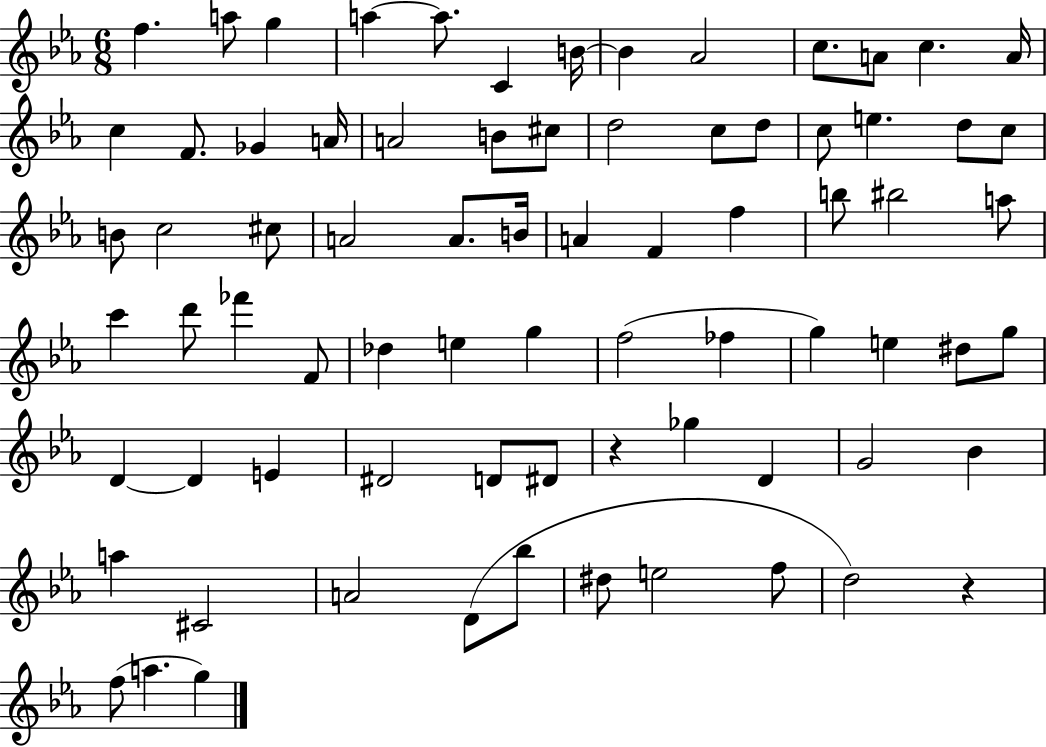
F5/q. A5/e G5/q A5/q A5/e. C4/q B4/s B4/q Ab4/h C5/e. A4/e C5/q. A4/s C5/q F4/e. Gb4/q A4/s A4/h B4/e C#5/e D5/h C5/e D5/e C5/e E5/q. D5/e C5/e B4/e C5/h C#5/e A4/h A4/e. B4/s A4/q F4/q F5/q B5/e B#5/h A5/e C6/q D6/e Fb6/q F4/e Db5/q E5/q G5/q F5/h Fb5/q G5/q E5/q D#5/e G5/e D4/q D4/q E4/q D#4/h D4/e D#4/e R/q Gb5/q D4/q G4/h Bb4/q A5/q C#4/h A4/h D4/e Bb5/e D#5/e E5/h F5/e D5/h R/q F5/e A5/q. G5/q